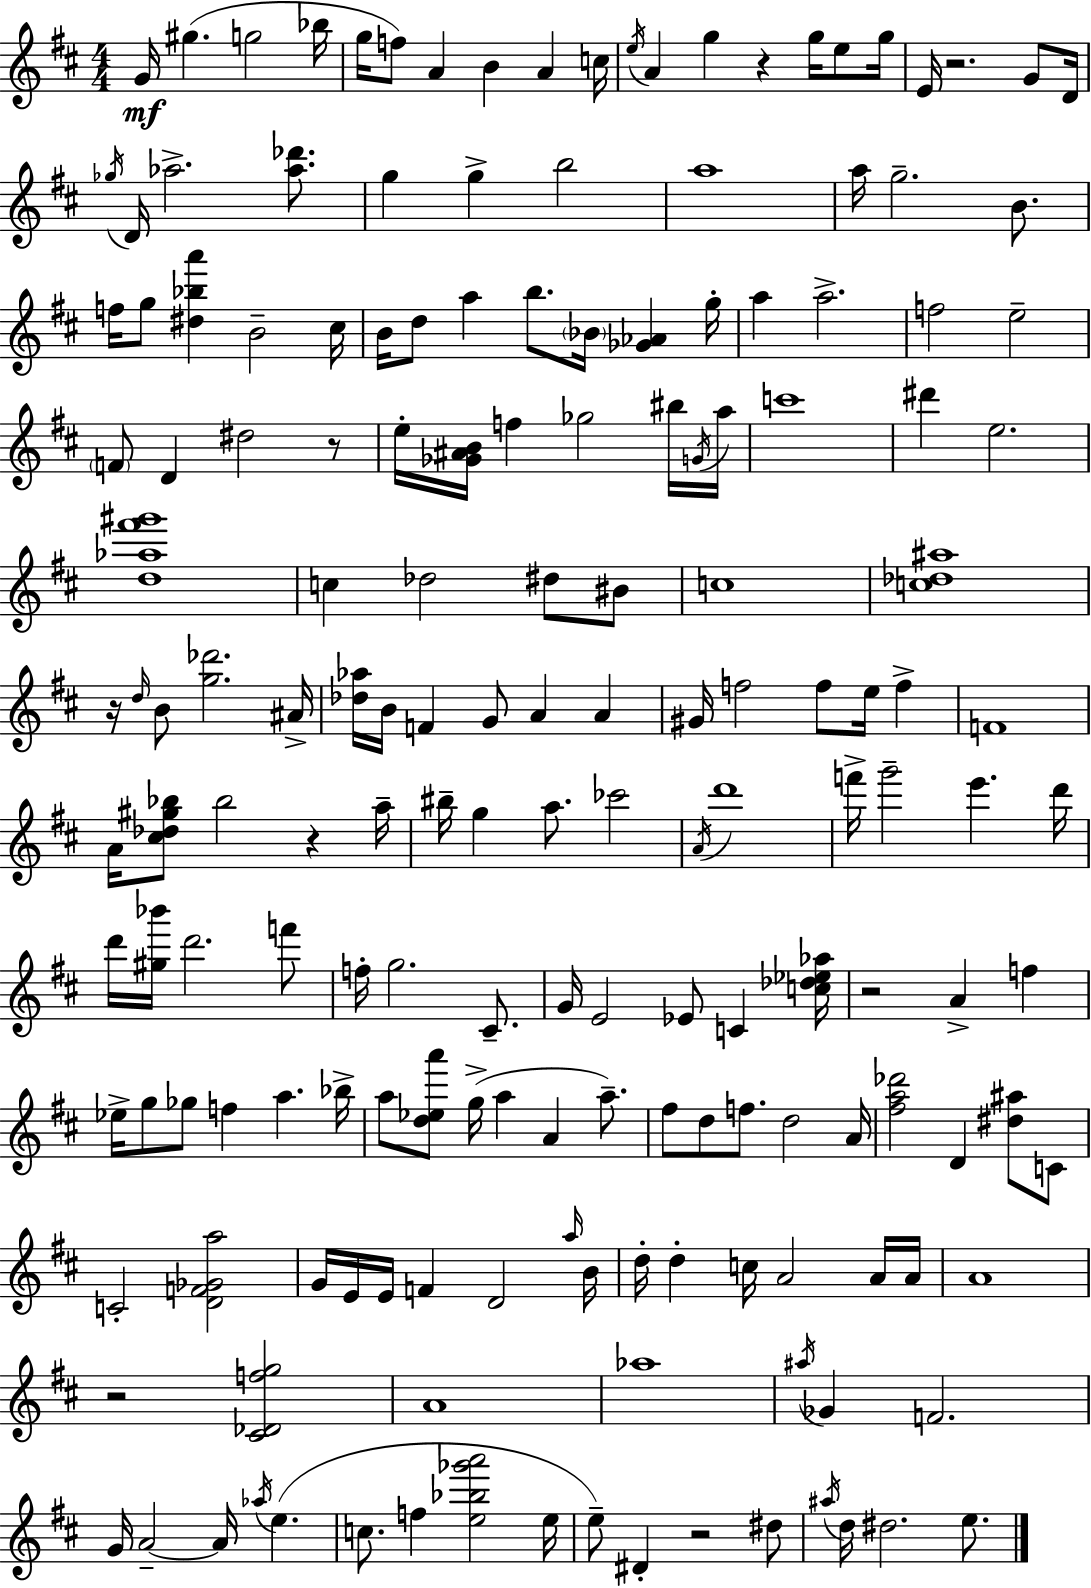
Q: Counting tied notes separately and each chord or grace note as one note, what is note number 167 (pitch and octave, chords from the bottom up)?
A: D5